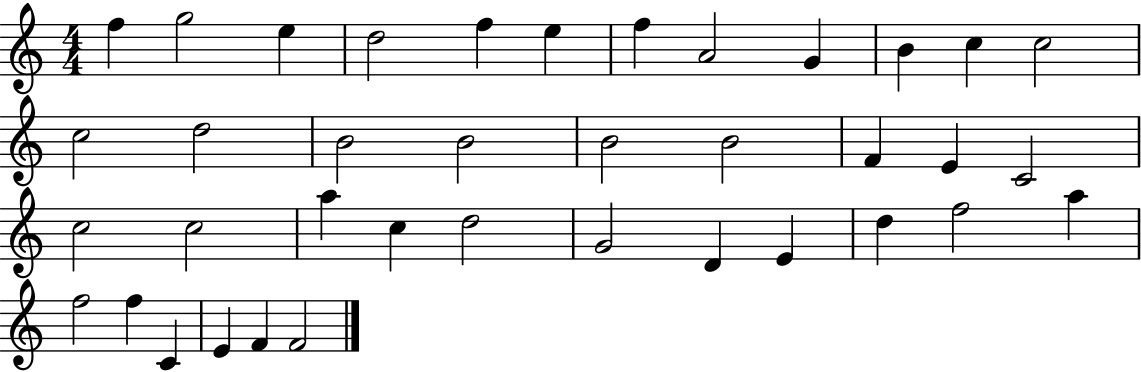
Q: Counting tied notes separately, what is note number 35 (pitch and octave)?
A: C4